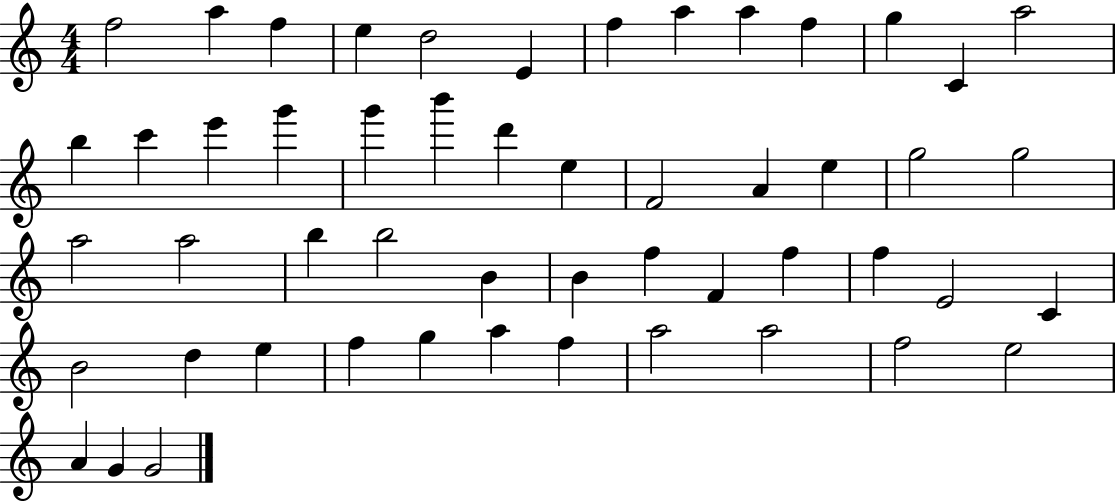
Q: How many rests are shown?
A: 0